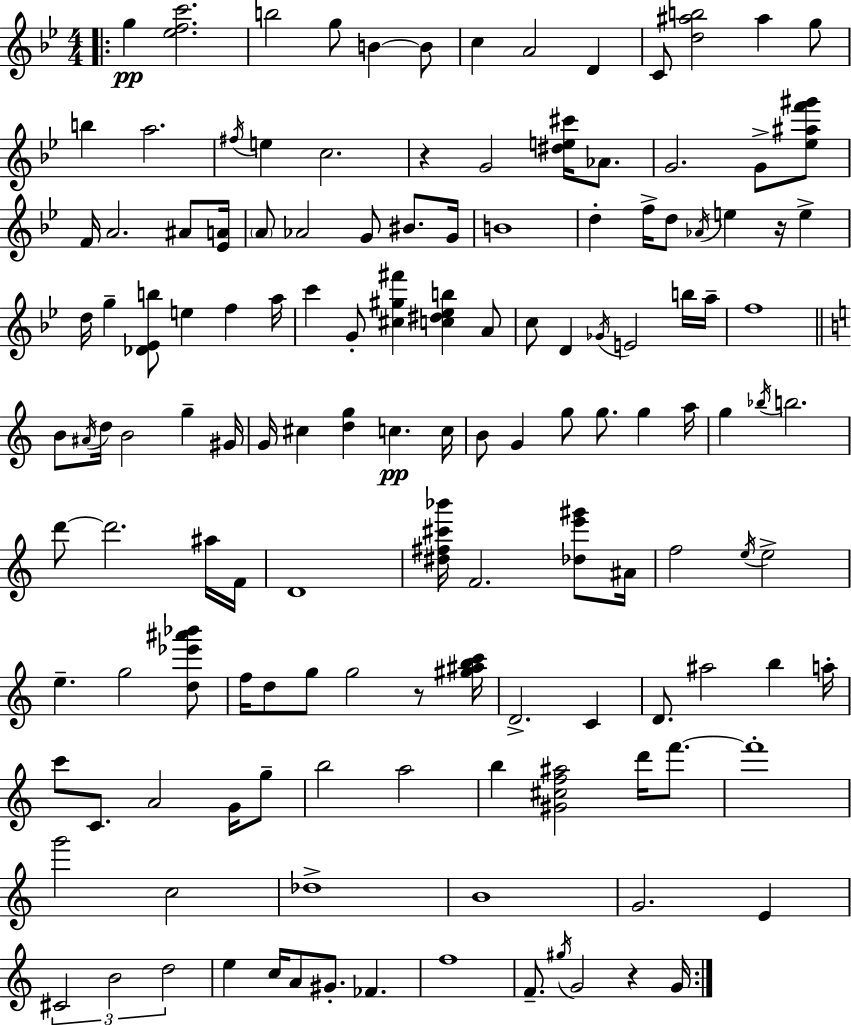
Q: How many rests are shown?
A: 4